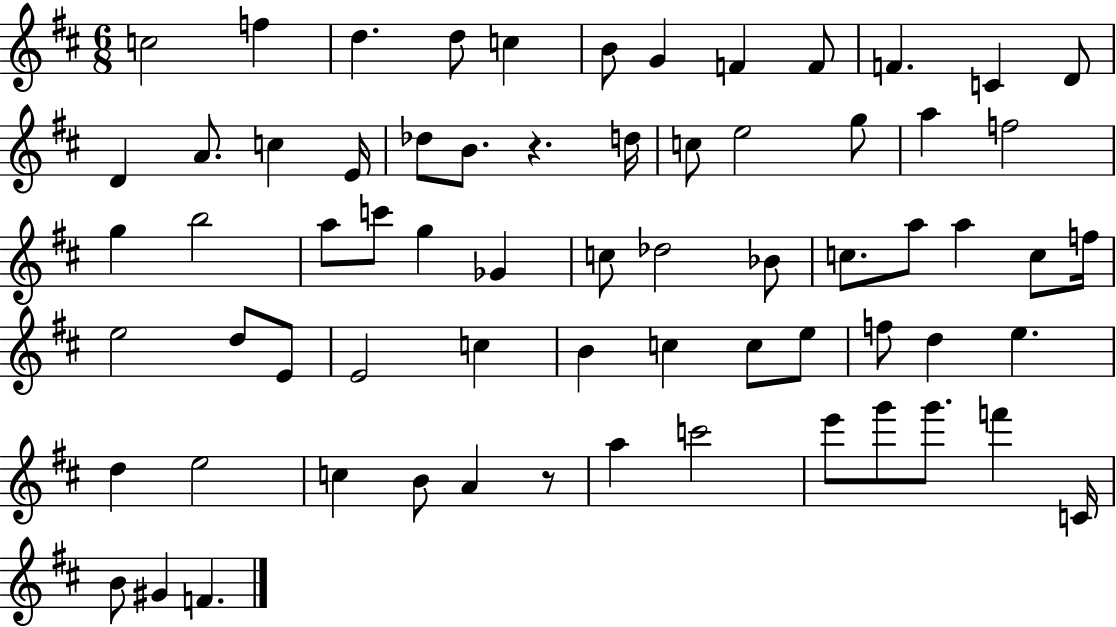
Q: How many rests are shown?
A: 2